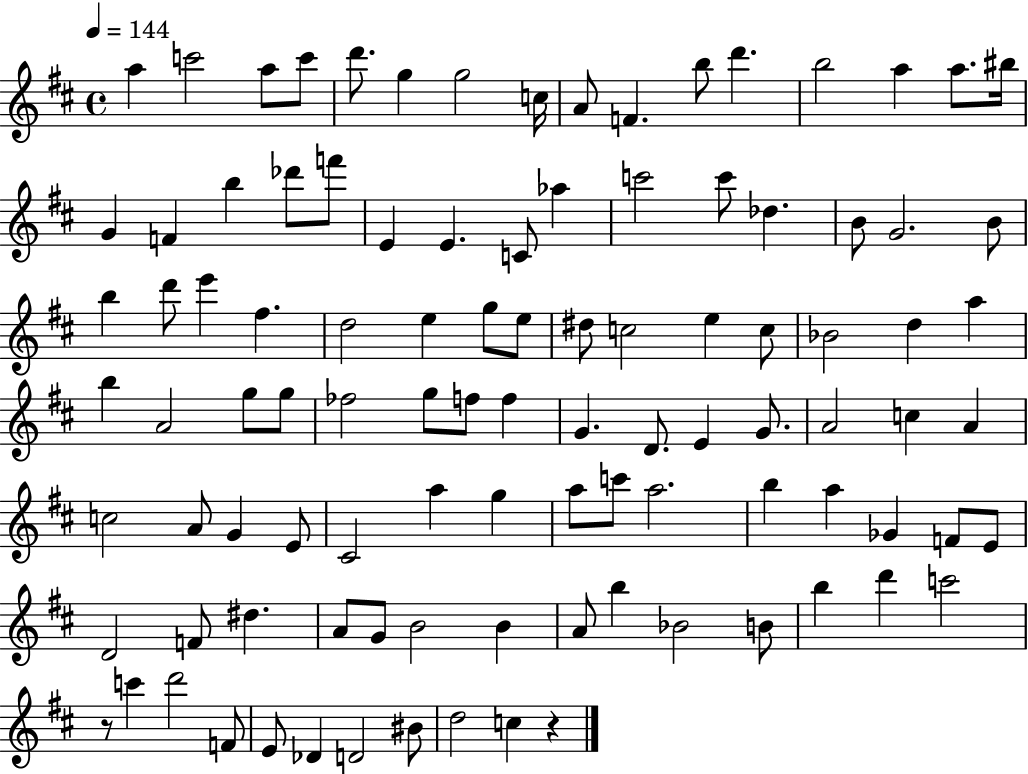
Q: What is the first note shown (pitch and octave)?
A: A5